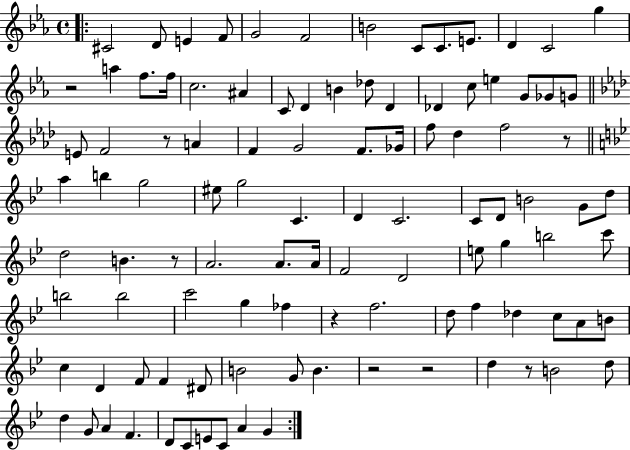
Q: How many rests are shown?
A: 8